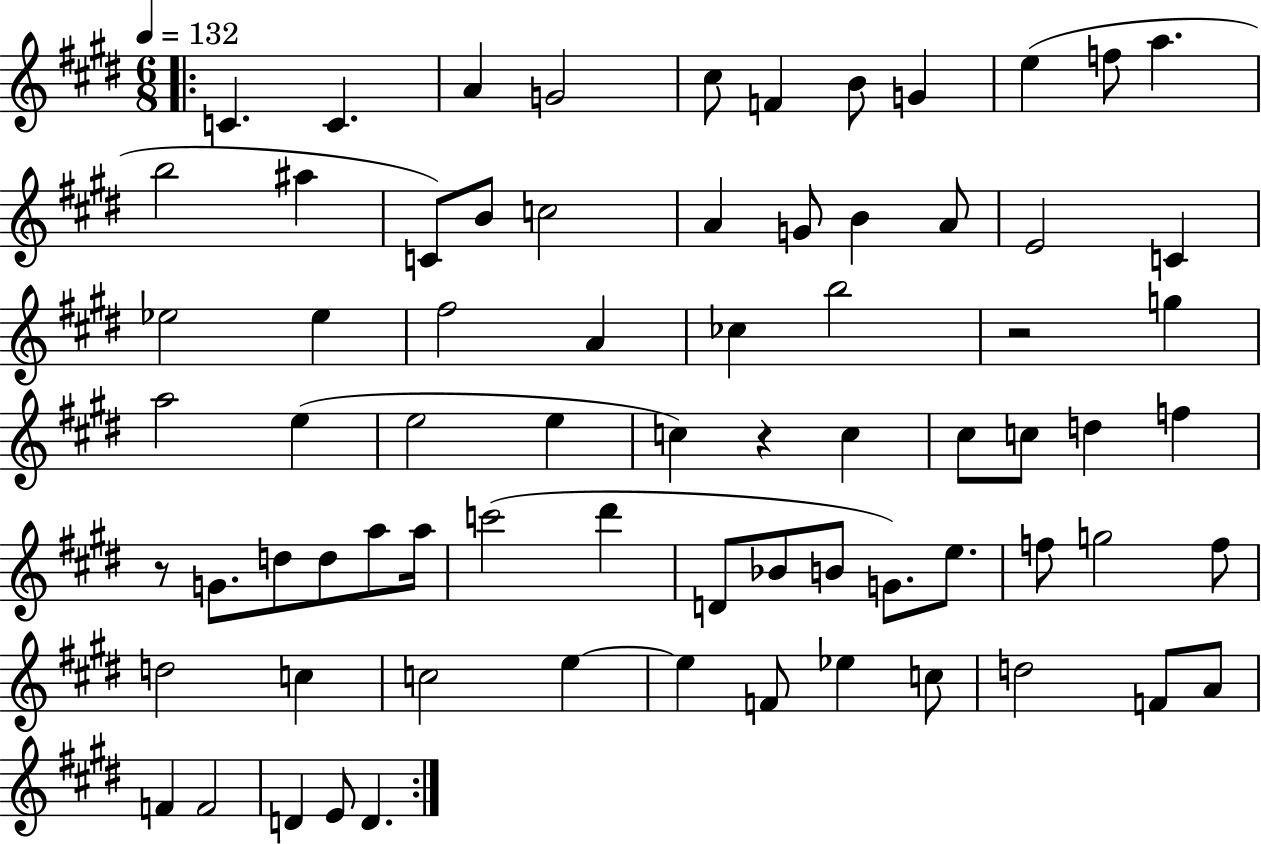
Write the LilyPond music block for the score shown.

{
  \clef treble
  \numericTimeSignature
  \time 6/8
  \key e \major
  \tempo 4 = 132
  \repeat volta 2 { \bar ".|:" c'4. c'4. | a'4 g'2 | cis''8 f'4 b'8 g'4 | e''4( f''8 a''4. | \break b''2 ais''4 | c'8) b'8 c''2 | a'4 g'8 b'4 a'8 | e'2 c'4 | \break ees''2 ees''4 | fis''2 a'4 | ces''4 b''2 | r2 g''4 | \break a''2 e''4( | e''2 e''4 | c''4) r4 c''4 | cis''8 c''8 d''4 f''4 | \break r8 g'8. d''8 d''8 a''8 a''16 | c'''2( dis'''4 | d'8 bes'8 b'8 g'8.) e''8. | f''8 g''2 f''8 | \break d''2 c''4 | c''2 e''4~ | e''4 f'8 ees''4 c''8 | d''2 f'8 a'8 | \break f'4 f'2 | d'4 e'8 d'4. | }
}